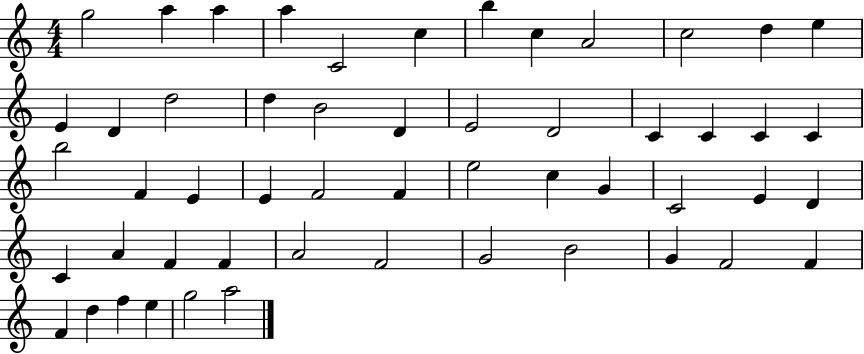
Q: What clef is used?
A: treble